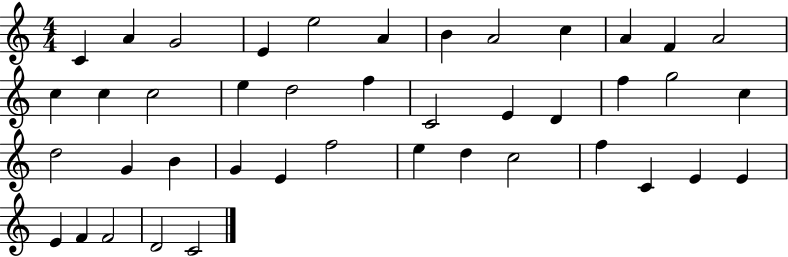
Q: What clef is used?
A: treble